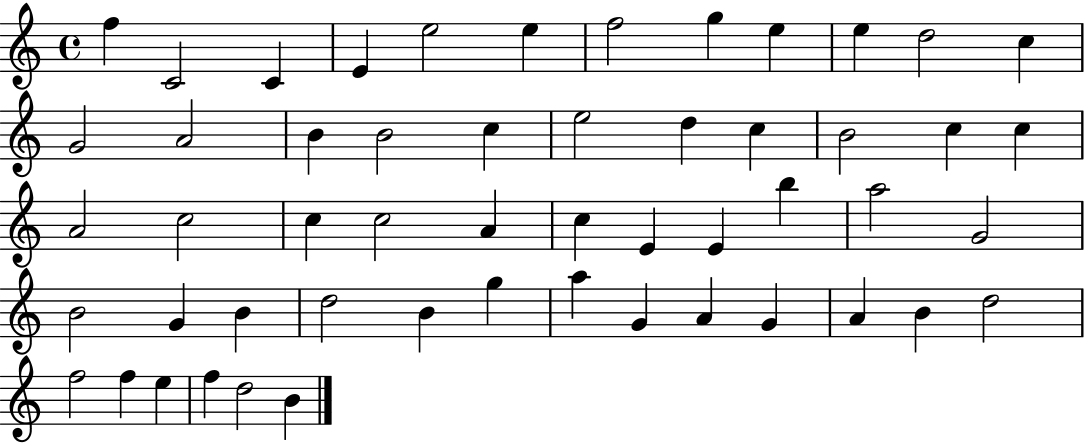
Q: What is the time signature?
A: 4/4